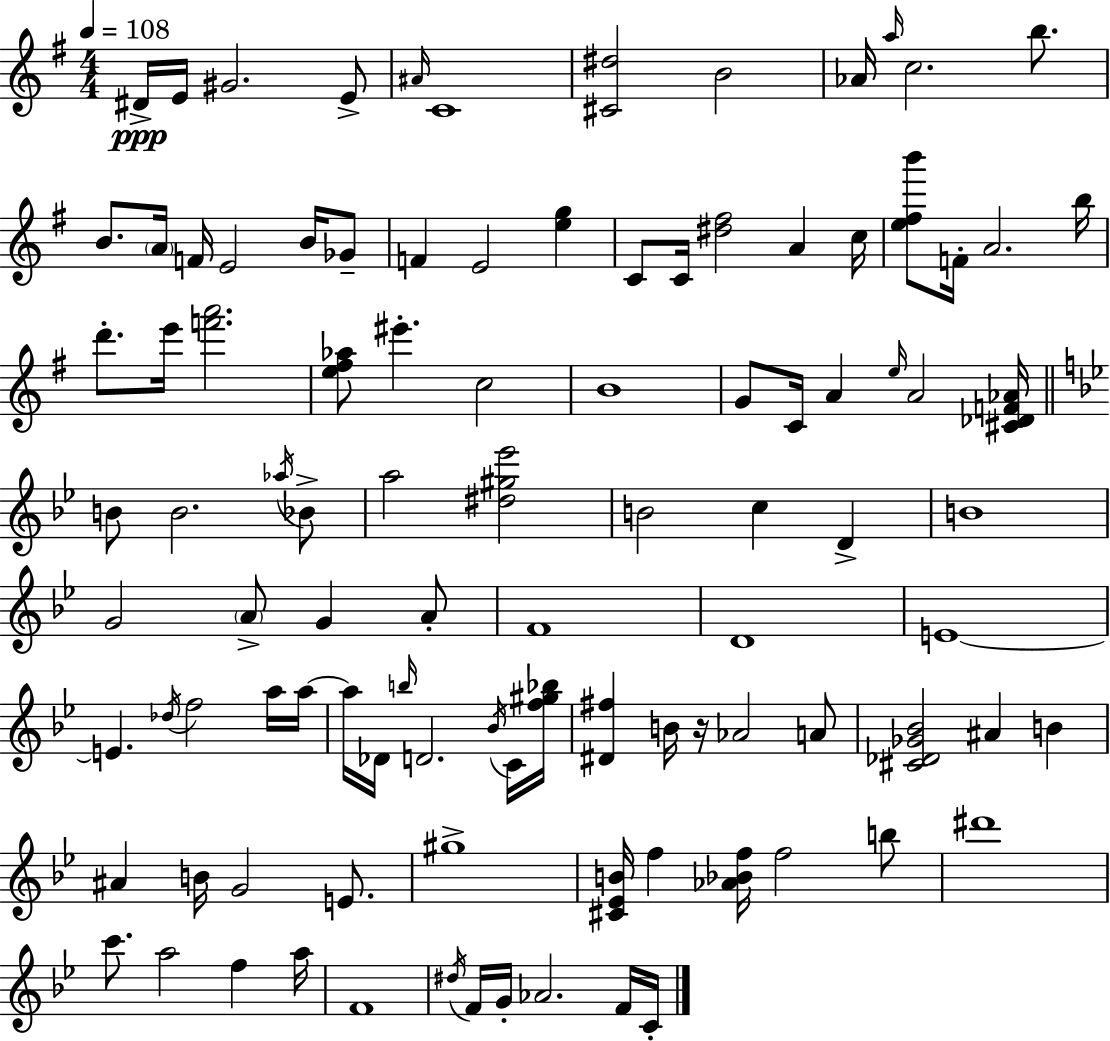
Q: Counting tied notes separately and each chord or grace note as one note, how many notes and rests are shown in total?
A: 102